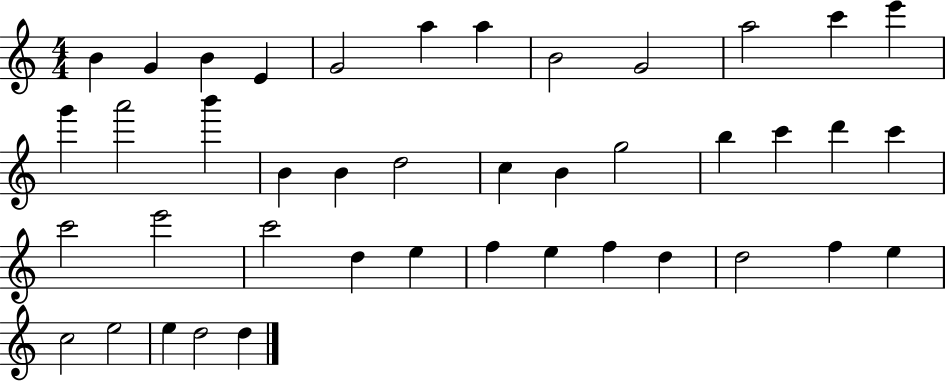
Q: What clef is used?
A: treble